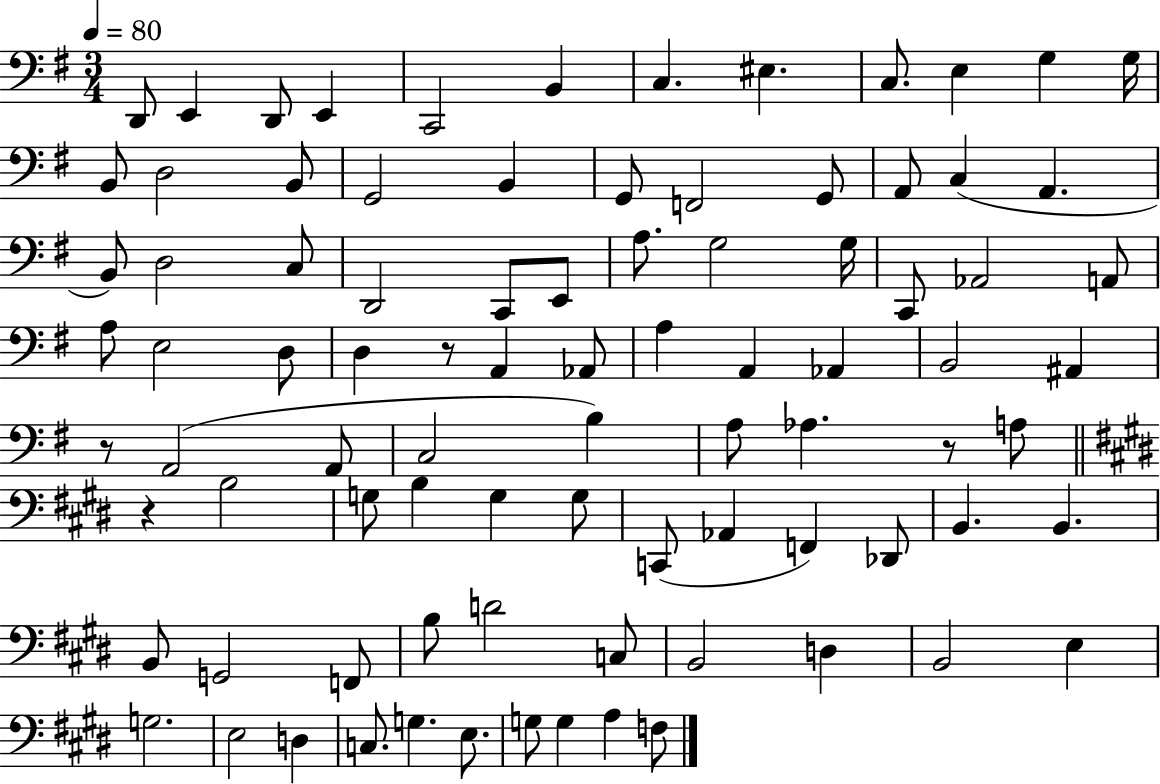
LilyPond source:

{
  \clef bass
  \numericTimeSignature
  \time 3/4
  \key g \major
  \tempo 4 = 80
  d,8 e,4 d,8 e,4 | c,2 b,4 | c4. eis4. | c8. e4 g4 g16 | \break b,8 d2 b,8 | g,2 b,4 | g,8 f,2 g,8 | a,8 c4( a,4. | \break b,8) d2 c8 | d,2 c,8 e,8 | a8. g2 g16 | c,8 aes,2 a,8 | \break a8 e2 d8 | d4 r8 a,4 aes,8 | a4 a,4 aes,4 | b,2 ais,4 | \break r8 a,2( a,8 | c2 b4) | a8 aes4. r8 a8 | \bar "||" \break \key e \major r4 b2 | g8 b4 g4 g8 | c,8( aes,4 f,4) des,8 | b,4. b,4. | \break b,8 g,2 f,8 | b8 d'2 c8 | b,2 d4 | b,2 e4 | \break g2. | e2 d4 | c8. g4. e8. | g8 g4 a4 f8 | \break \bar "|."
}